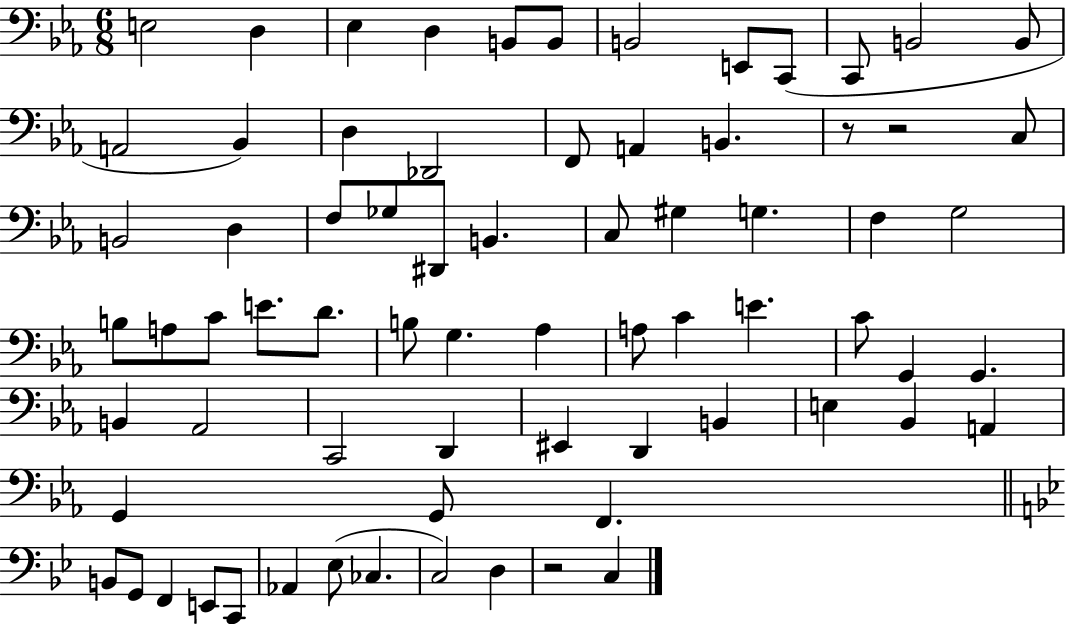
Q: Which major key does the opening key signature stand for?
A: Eb major